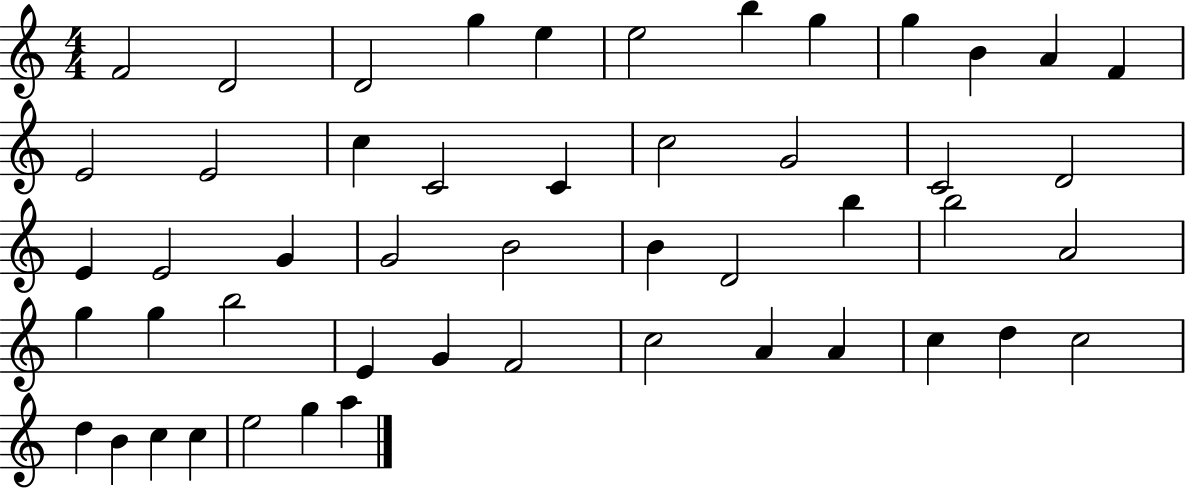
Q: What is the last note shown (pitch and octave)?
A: A5